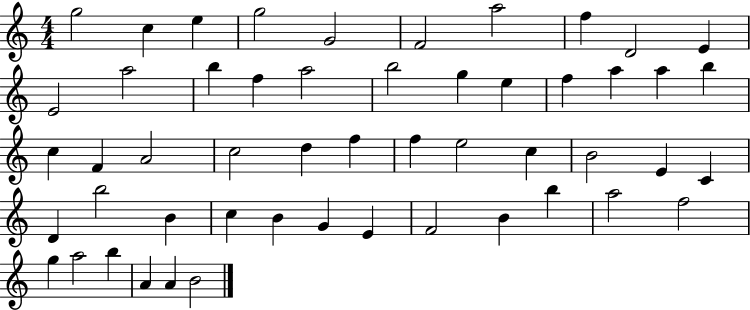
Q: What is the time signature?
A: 4/4